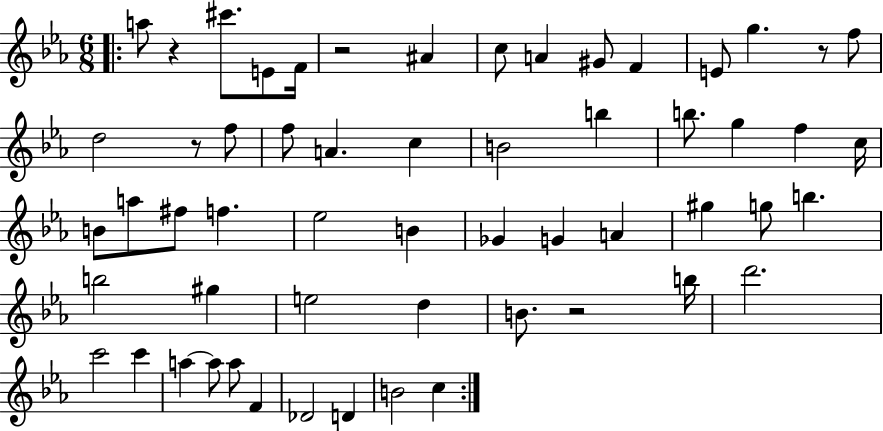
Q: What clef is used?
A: treble